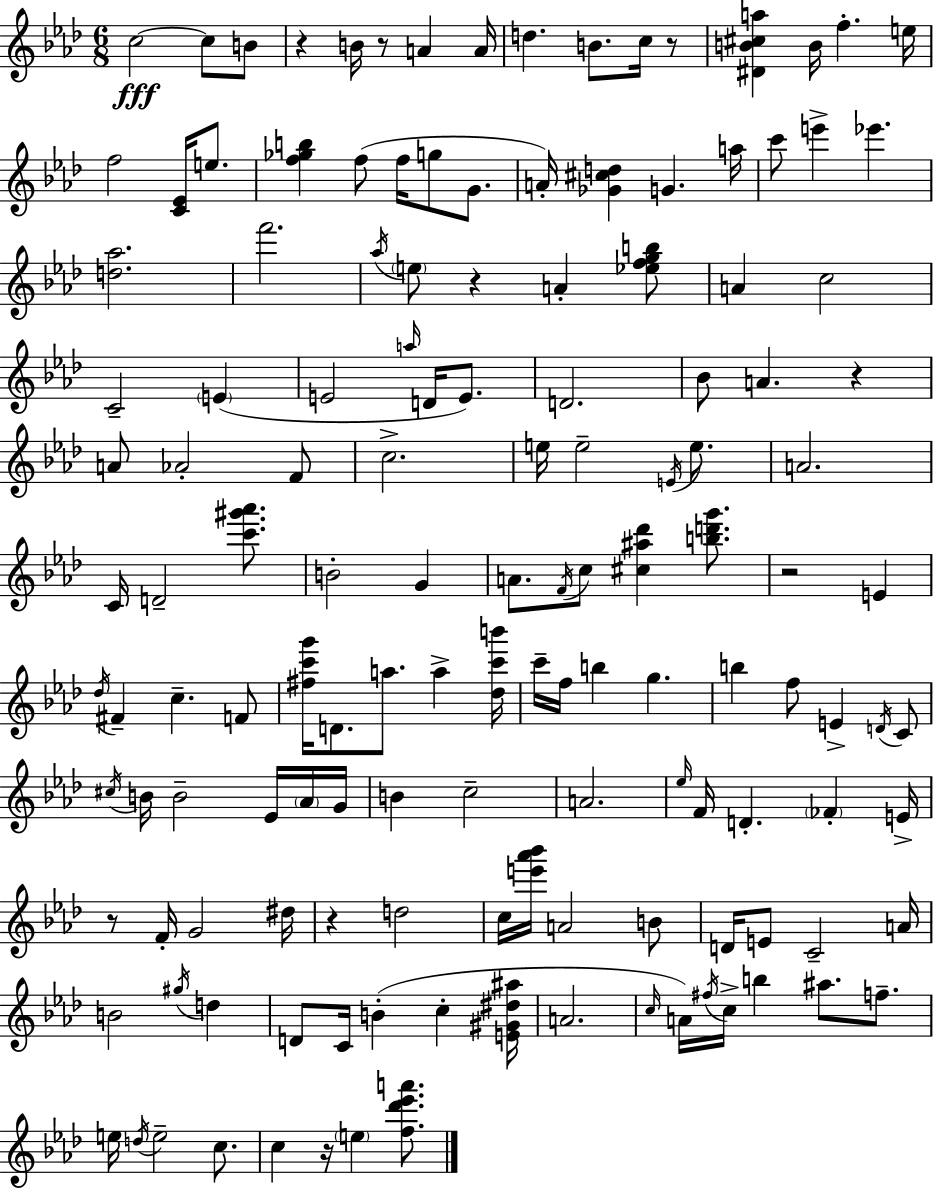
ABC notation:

X:1
T:
M:6/8
L:1/8
K:Fm
!fff!c4- c =B | z2 =B/2 z =A2 =A/2 | =d3 =B3/2 c/2 z | [^D=B^c=a]2 =B/2 .f3 =e/2 |
f4 [CE]/2 =e3/2 | [f_g=b]2 (f f/2 =g =G3/2 | .=A/2) [_G^c=d]2 =G3 =a/2 | c' !accent!=e'2 _e'3 |
[=da]6 | f'6 | {/a/2} =e z2 .=A2 [_efg=b] | =A2 c4 |
!tenuto!C4 (=E2 | =E4 {=a/2} =D/2 =E3/2) | =D6 | B =A3 z2 |
=A ._A4 F | !accent!c6 | =e/2 !tenuto!=e4 {/=E/2} =e3/2 | =A6 |
C/2 !tenuto!=D4 [c'^g'a']3/2 | .=B4 G2 | =A3/2 {/F/2} c [^c^ad']2 [=b=d'g']3/2 | z4 =E2 |
{/d/2} !tenuto!^F2 !tenuto!c3 =F | [^fc'g']/2 =D3/2 =a3/2 !accent!=a2 [_dc'=b']/2 | !tenuto!c'/2 f/2 =b2 g3 | =b2 f !accent!=E2 {/=D/2} C |
{/^c/2} =B/2 !tenuto!=B4 E/2 A/2 G/2 | =B2 !tenuto!c4 | =A6 | {e/2} F/2 .=D3 ._F2 !accent!=E/2 |
z .F/2 G4 ^d/2 | z2 =d4 | c/2 [=e'a'b']/2 =A4 =B | =D/2 =E !tenuto!C4 =A/2 |
=B4 {/^g/2} =d2 | =D C/2 (.=B2 .c2 [=E^G^d^a]/2 | =A6 | {c/2} =A/2) {/^f/2} !accent!c/2 =b2 ^a3/2 !tenuto!=f3/2 |
=e/2 {/=d/2} !tenuto!=e4 c3/2 | c2 z/2 =e2 [fd'_e'=a']3/2 |]